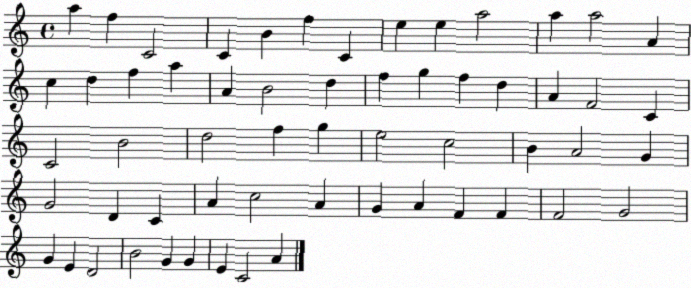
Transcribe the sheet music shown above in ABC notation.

X:1
T:
M:C
L:1/8
K:C
a2 f2 C4 | C2 B2 f2 C2 | e2 e2 a4 | a2 a4 A2 |
c2 d2 f2 a2 | A2 B4 d2 | f2 g2 f2 d2 | A2 F4 C2 |
C4 B4 | d4 f2 g2 | e4 c4 | B2 A4 G2 |
G4 D2 C2 | A2 c4 A2 | G2 A2 F2 F2 | F4 G4 |
G2 E2 D4 | B4 G2 G2 | E2 C4 A2 |]